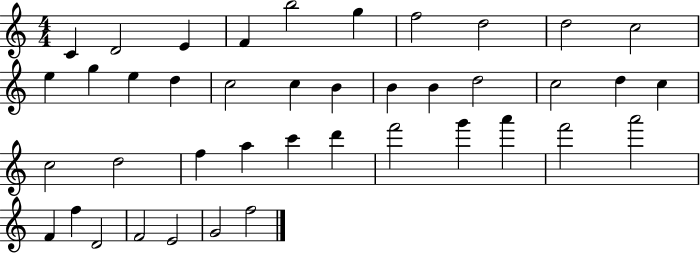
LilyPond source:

{
  \clef treble
  \numericTimeSignature
  \time 4/4
  \key c \major
  c'4 d'2 e'4 | f'4 b''2 g''4 | f''2 d''2 | d''2 c''2 | \break e''4 g''4 e''4 d''4 | c''2 c''4 b'4 | b'4 b'4 d''2 | c''2 d''4 c''4 | \break c''2 d''2 | f''4 a''4 c'''4 d'''4 | f'''2 g'''4 a'''4 | f'''2 a'''2 | \break f'4 f''4 d'2 | f'2 e'2 | g'2 f''2 | \bar "|."
}